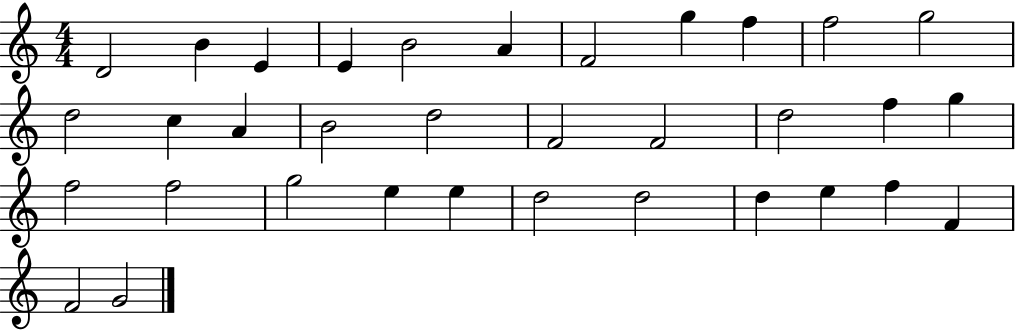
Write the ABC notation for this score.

X:1
T:
M:4/4
L:1/8
K:C
D4 B2 E2 | E2 B4 A2 | F4 g2 f2 | f4 g4 |
d4 c2 A2 | B4 d4 | F4 F4 | d4 f2 g2 |
f4 f4 | g4 e2 e2 | d4 d4 | d2 e2 f2 F2 |
F4 G4 |]